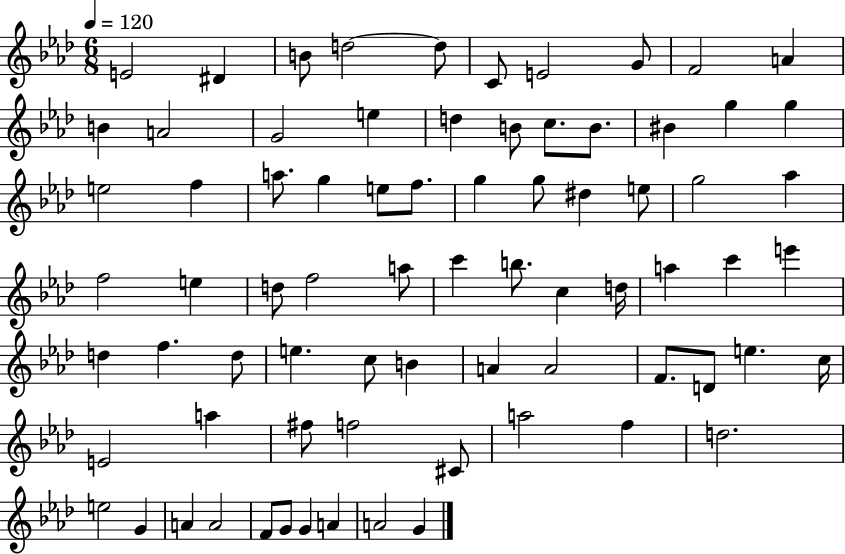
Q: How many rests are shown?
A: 0